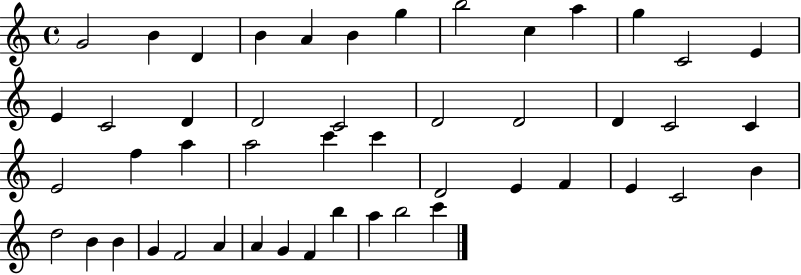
{
  \clef treble
  \time 4/4
  \defaultTimeSignature
  \key c \major
  g'2 b'4 d'4 | b'4 a'4 b'4 g''4 | b''2 c''4 a''4 | g''4 c'2 e'4 | \break e'4 c'2 d'4 | d'2 c'2 | d'2 d'2 | d'4 c'2 c'4 | \break e'2 f''4 a''4 | a''2 c'''4 c'''4 | d'2 e'4 f'4 | e'4 c'2 b'4 | \break d''2 b'4 b'4 | g'4 f'2 a'4 | a'4 g'4 f'4 b''4 | a''4 b''2 c'''4 | \break \bar "|."
}